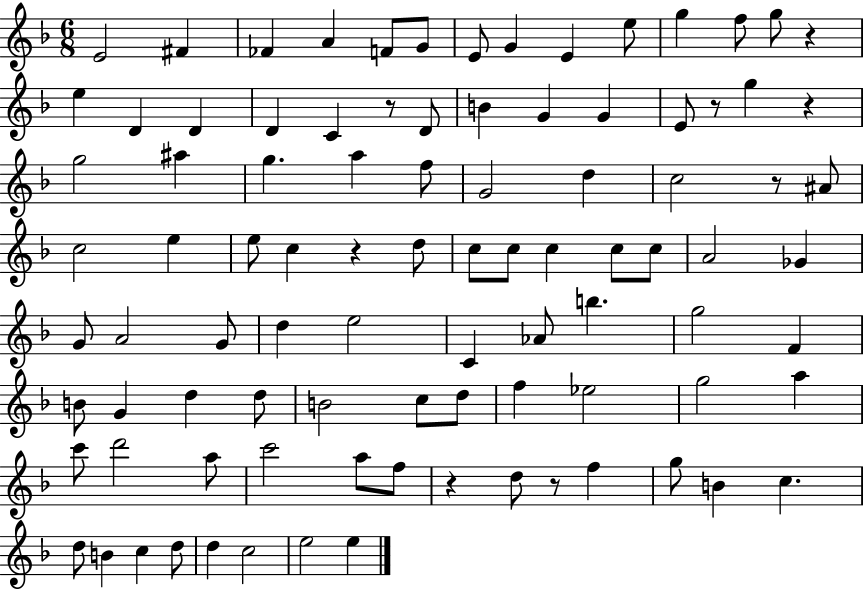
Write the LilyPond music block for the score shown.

{
  \clef treble
  \numericTimeSignature
  \time 6/8
  \key f \major
  e'2 fis'4 | fes'4 a'4 f'8 g'8 | e'8 g'4 e'4 e''8 | g''4 f''8 g''8 r4 | \break e''4 d'4 d'4 | d'4 c'4 r8 d'8 | b'4 g'4 g'4 | e'8 r8 g''4 r4 | \break g''2 ais''4 | g''4. a''4 f''8 | g'2 d''4 | c''2 r8 ais'8 | \break c''2 e''4 | e''8 c''4 r4 d''8 | c''8 c''8 c''4 c''8 c''8 | a'2 ges'4 | \break g'8 a'2 g'8 | d''4 e''2 | c'4 aes'8 b''4. | g''2 f'4 | \break b'8 g'4 d''4 d''8 | b'2 c''8 d''8 | f''4 ees''2 | g''2 a''4 | \break c'''8 d'''2 a''8 | c'''2 a''8 f''8 | r4 d''8 r8 f''4 | g''8 b'4 c''4. | \break d''8 b'4 c''4 d''8 | d''4 c''2 | e''2 e''4 | \bar "|."
}